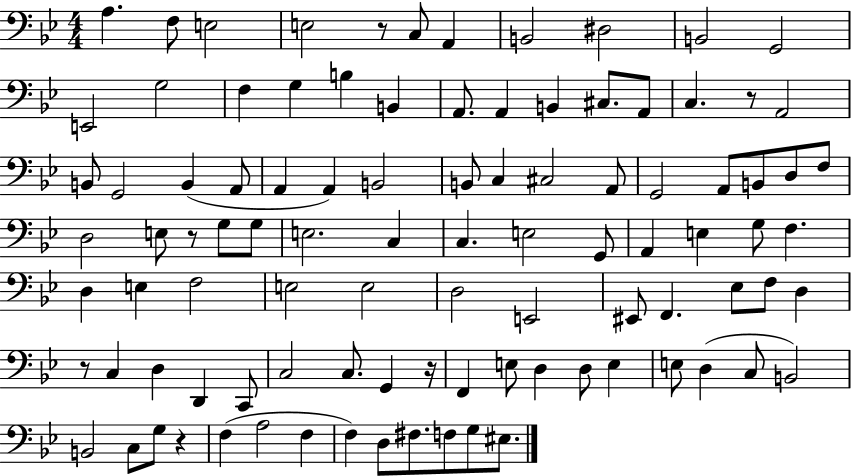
{
  \clef bass
  \numericTimeSignature
  \time 4/4
  \key bes \major
  a4. f8 e2 | e2 r8 c8 a,4 | b,2 dis2 | b,2 g,2 | \break e,2 g2 | f4 g4 b4 b,4 | a,8. a,4 b,4 cis8. a,8 | c4. r8 a,2 | \break b,8 g,2 b,4( a,8 | a,4 a,4) b,2 | b,8 c4 cis2 a,8 | g,2 a,8 b,8 d8 f8 | \break d2 e8 r8 g8 g8 | e2. c4 | c4. e2 g,8 | a,4 e4 g8 f4. | \break d4 e4 f2 | e2 e2 | d2 e,2 | eis,8 f,4. ees8 f8 d4 | \break r8 c4 d4 d,4 c,8 | c2 c8. g,4 r16 | f,4 e8 d4 d8 e4 | e8 d4( c8 b,2) | \break b,2 c8 g8 r4 | f4( a2 f4 | f4) d8 fis8. f8 g8 eis8. | \bar "|."
}